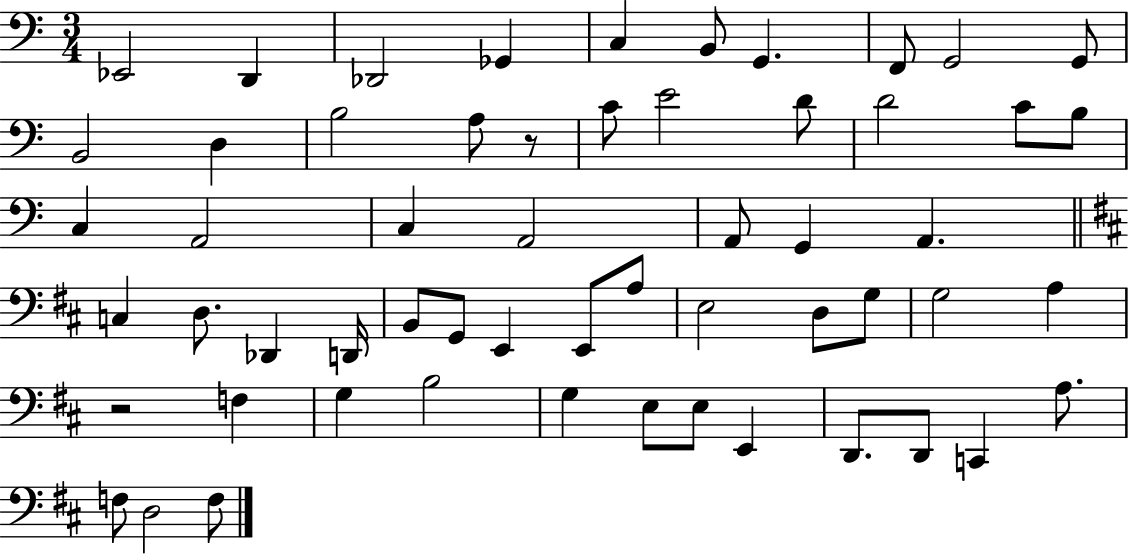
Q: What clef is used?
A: bass